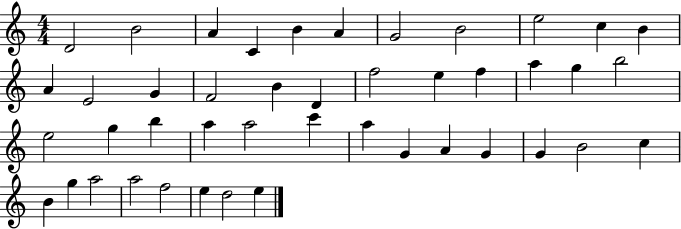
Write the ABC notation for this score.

X:1
T:
M:4/4
L:1/8
K:C
D4 B4 | A2 C2 B2 A2 | G4 B4 | e4 c2 B2 |
A2 E4 G2 | F4 B2 D2 | f4 e2 f2 | a2 g2 b4 |
e4 g2 b2 | a2 a4 c'2 | a2 G2 A2 G2 | G2 B4 c2 |
B2 g2 a4 | a4 f4 | e2 d4 e2 |]